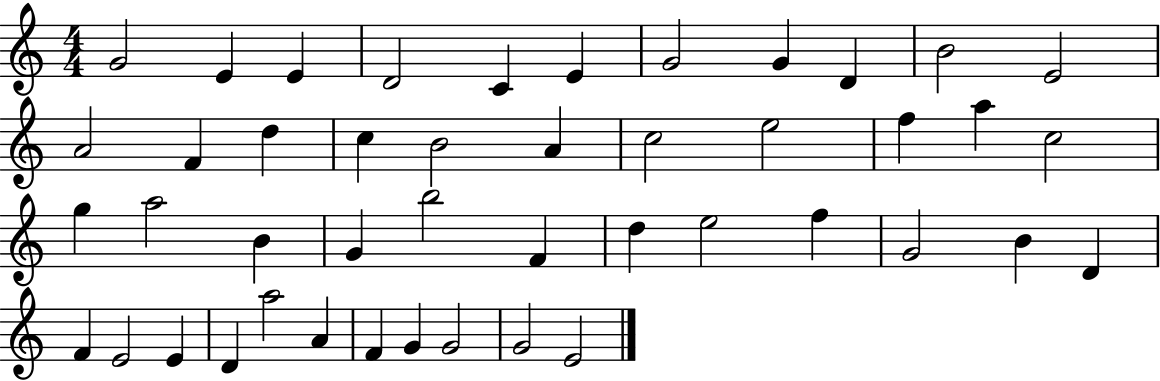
G4/h E4/q E4/q D4/h C4/q E4/q G4/h G4/q D4/q B4/h E4/h A4/h F4/q D5/q C5/q B4/h A4/q C5/h E5/h F5/q A5/q C5/h G5/q A5/h B4/q G4/q B5/h F4/q D5/q E5/h F5/q G4/h B4/q D4/q F4/q E4/h E4/q D4/q A5/h A4/q F4/q G4/q G4/h G4/h E4/h